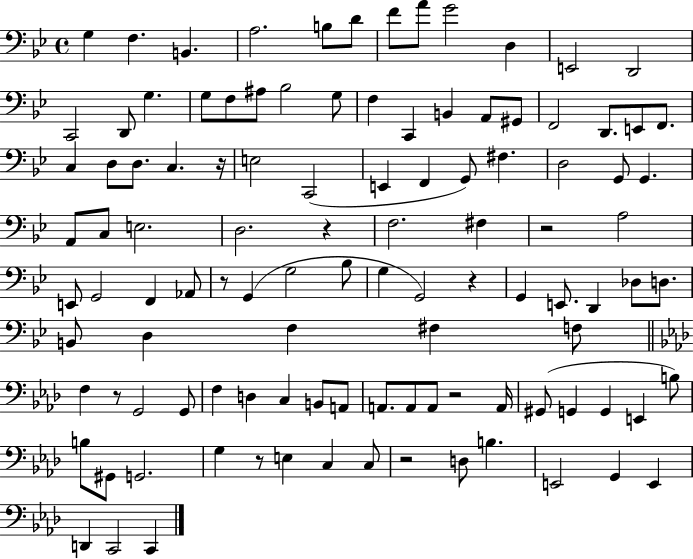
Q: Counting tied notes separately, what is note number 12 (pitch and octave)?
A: D2